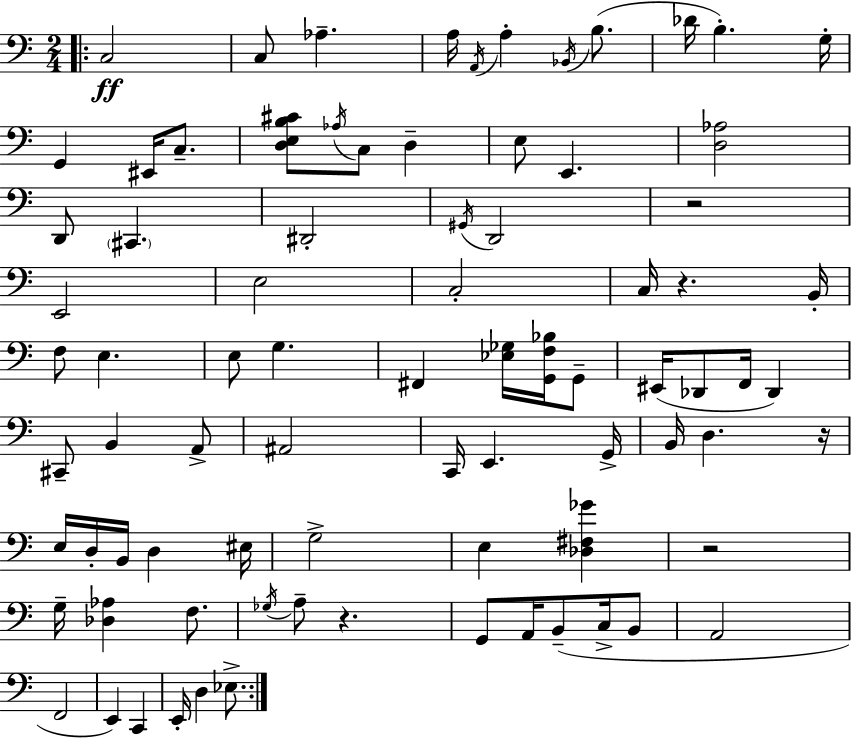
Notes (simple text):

C3/h C3/e Ab3/q. A3/s {A2/s} A3/q {Bb2/s} B3/e. Db4/s B3/q. G3/s G2/q E#2/s C3/e. [D3,E3,B3,C#4]/e {Ab3/s} C3/e D3/q E3/e E2/q. [D3,Ab3]/h D2/e C#2/q. D#2/h {G#2/s} D2/h R/h E2/h E3/h C3/h C3/s R/q. B2/s F3/e E3/q. E3/e G3/q. F#2/q [Eb3,Gb3]/s [G2,F3,Bb3]/s G2/e E#2/s Db2/e F2/s Db2/q C#2/e B2/q A2/e A#2/h C2/s E2/q. G2/s B2/s D3/q. R/s E3/s D3/s B2/s D3/q E#3/s G3/h E3/q [Db3,F#3,Gb4]/q R/h G3/s [Db3,Ab3]/q F3/e. {Gb3/s} A3/e R/q. G2/e A2/s B2/e C3/s B2/e A2/h F2/h E2/q C2/q E2/s D3/q Eb3/e.